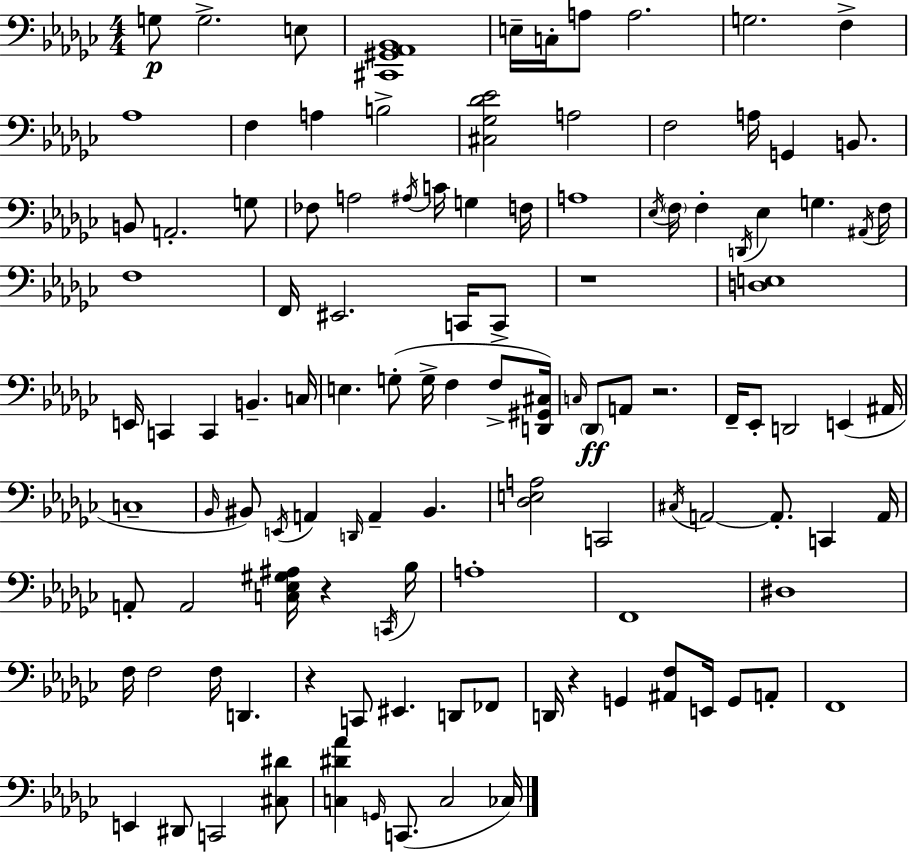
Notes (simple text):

G3/e G3/h. E3/e [C#2,G#2,Ab2,Bb2]/w E3/s C3/s A3/e A3/h. G3/h. F3/q Ab3/w F3/q A3/q B3/h [C#3,Gb3,Db4,Eb4]/h A3/h F3/h A3/s G2/q B2/e. B2/e A2/h. G3/e Fb3/e A3/h {A#3/s} C4/s G3/q F3/s A3/w {Eb3/s} F3/s F3/q {D2/s} Eb3/q G3/q. {A#2/s} F3/s F3/w F2/s E#2/h. C2/s C2/e R/w [D3,E3]/w E2/s C2/q C2/q B2/q. C3/s E3/q. G3/e G3/s F3/q F3/e [D2,G#2,C#3]/s {C3/s} Db2/e A2/e R/h. F2/s Eb2/e D2/h E2/q A#2/s C3/w {Bb2/s} B#2/e {E2/s} A2/q {D2/s} A2/q B#2/q. [Db3,E3,A3]/h C2/h {C#3/s} A2/h A2/e. C2/q A2/s A2/e A2/h [C3,Eb3,G#3,A#3]/s R/q {C2/s} Bb3/s A3/w F2/w D#3/w F3/s F3/h F3/s D2/q. R/q C2/e E#2/q. D2/e Fb2/e D2/s R/q G2/q [A#2,F3]/e E2/s G2/e A2/e F2/w E2/q D#2/e C2/h [C#3,D#4]/e [C3,D#4,Ab4]/q {G2/s} C2/e. C3/h Cb3/s